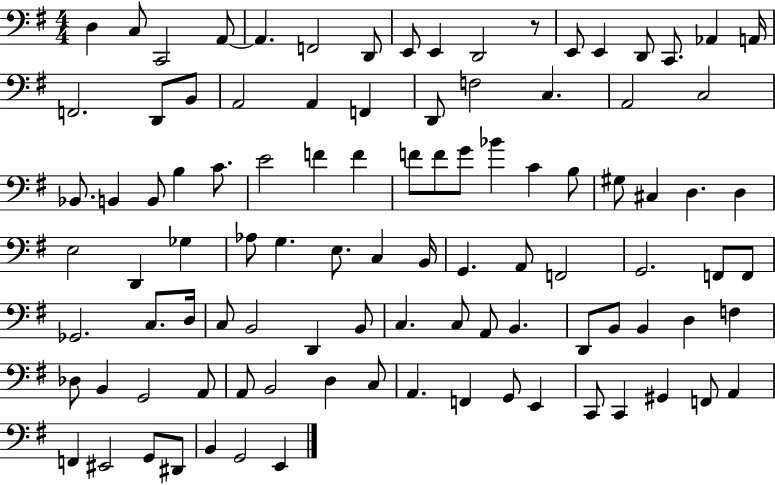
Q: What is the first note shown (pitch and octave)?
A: D3